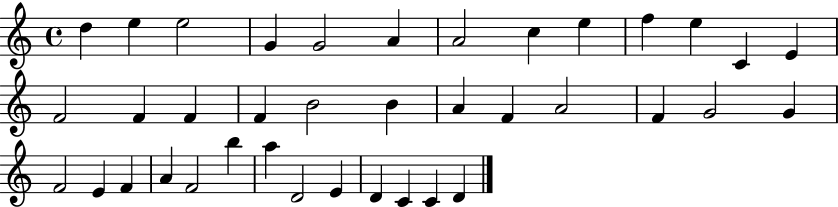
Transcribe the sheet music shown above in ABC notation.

X:1
T:
M:C
L:1/8
K:C
d2 e2 e4 | G2 G4 A2 | A4 c2 e2 | f2 e2 C2 E2 |
F4 F2 F2 | F2 B4 B2 | A2 F2 A4 | F2 G4 G2 |
F4 E2 F2 | A2 F4 b2 | a2 D4 E2 | D2 C2 C2 D2 |]